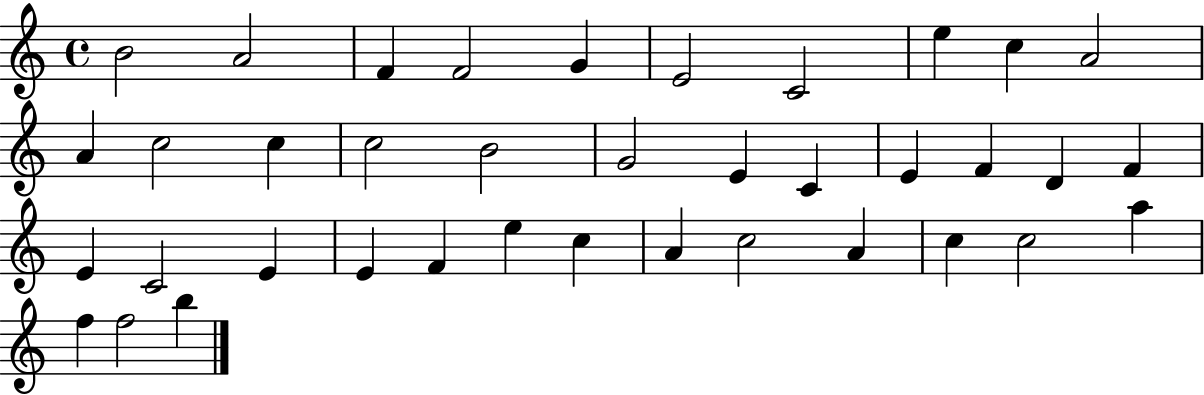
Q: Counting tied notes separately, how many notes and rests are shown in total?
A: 38